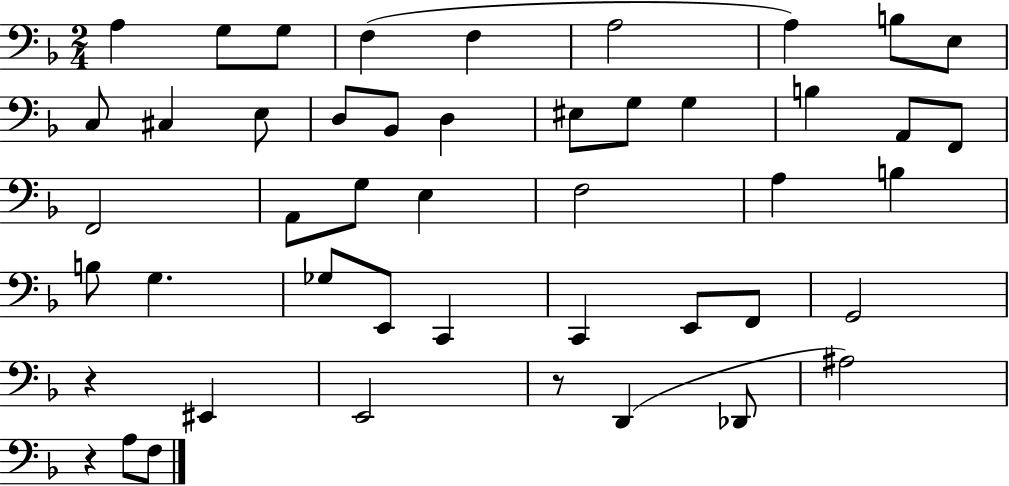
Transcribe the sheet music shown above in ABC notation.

X:1
T:
M:2/4
L:1/8
K:F clef=bass
A,2 G, G, | (F,2 F,2 | A,4 | A,2) =B, E, |
C, ^C,2 E, | D, B,, D,2 | ^E, G, G,2 | =B,2 A,, F,, |
F,,4 | A,, G, E,2 | F,4 | A,2 =B,2 |
=B, G,3 | _G, E,, C,,2 | C,,2 E,, F,, | G,,4 |
z2 ^E,,2 | E,,4 | z (D,,2 _D,, | ^A,4) |
z2 A, F, |]